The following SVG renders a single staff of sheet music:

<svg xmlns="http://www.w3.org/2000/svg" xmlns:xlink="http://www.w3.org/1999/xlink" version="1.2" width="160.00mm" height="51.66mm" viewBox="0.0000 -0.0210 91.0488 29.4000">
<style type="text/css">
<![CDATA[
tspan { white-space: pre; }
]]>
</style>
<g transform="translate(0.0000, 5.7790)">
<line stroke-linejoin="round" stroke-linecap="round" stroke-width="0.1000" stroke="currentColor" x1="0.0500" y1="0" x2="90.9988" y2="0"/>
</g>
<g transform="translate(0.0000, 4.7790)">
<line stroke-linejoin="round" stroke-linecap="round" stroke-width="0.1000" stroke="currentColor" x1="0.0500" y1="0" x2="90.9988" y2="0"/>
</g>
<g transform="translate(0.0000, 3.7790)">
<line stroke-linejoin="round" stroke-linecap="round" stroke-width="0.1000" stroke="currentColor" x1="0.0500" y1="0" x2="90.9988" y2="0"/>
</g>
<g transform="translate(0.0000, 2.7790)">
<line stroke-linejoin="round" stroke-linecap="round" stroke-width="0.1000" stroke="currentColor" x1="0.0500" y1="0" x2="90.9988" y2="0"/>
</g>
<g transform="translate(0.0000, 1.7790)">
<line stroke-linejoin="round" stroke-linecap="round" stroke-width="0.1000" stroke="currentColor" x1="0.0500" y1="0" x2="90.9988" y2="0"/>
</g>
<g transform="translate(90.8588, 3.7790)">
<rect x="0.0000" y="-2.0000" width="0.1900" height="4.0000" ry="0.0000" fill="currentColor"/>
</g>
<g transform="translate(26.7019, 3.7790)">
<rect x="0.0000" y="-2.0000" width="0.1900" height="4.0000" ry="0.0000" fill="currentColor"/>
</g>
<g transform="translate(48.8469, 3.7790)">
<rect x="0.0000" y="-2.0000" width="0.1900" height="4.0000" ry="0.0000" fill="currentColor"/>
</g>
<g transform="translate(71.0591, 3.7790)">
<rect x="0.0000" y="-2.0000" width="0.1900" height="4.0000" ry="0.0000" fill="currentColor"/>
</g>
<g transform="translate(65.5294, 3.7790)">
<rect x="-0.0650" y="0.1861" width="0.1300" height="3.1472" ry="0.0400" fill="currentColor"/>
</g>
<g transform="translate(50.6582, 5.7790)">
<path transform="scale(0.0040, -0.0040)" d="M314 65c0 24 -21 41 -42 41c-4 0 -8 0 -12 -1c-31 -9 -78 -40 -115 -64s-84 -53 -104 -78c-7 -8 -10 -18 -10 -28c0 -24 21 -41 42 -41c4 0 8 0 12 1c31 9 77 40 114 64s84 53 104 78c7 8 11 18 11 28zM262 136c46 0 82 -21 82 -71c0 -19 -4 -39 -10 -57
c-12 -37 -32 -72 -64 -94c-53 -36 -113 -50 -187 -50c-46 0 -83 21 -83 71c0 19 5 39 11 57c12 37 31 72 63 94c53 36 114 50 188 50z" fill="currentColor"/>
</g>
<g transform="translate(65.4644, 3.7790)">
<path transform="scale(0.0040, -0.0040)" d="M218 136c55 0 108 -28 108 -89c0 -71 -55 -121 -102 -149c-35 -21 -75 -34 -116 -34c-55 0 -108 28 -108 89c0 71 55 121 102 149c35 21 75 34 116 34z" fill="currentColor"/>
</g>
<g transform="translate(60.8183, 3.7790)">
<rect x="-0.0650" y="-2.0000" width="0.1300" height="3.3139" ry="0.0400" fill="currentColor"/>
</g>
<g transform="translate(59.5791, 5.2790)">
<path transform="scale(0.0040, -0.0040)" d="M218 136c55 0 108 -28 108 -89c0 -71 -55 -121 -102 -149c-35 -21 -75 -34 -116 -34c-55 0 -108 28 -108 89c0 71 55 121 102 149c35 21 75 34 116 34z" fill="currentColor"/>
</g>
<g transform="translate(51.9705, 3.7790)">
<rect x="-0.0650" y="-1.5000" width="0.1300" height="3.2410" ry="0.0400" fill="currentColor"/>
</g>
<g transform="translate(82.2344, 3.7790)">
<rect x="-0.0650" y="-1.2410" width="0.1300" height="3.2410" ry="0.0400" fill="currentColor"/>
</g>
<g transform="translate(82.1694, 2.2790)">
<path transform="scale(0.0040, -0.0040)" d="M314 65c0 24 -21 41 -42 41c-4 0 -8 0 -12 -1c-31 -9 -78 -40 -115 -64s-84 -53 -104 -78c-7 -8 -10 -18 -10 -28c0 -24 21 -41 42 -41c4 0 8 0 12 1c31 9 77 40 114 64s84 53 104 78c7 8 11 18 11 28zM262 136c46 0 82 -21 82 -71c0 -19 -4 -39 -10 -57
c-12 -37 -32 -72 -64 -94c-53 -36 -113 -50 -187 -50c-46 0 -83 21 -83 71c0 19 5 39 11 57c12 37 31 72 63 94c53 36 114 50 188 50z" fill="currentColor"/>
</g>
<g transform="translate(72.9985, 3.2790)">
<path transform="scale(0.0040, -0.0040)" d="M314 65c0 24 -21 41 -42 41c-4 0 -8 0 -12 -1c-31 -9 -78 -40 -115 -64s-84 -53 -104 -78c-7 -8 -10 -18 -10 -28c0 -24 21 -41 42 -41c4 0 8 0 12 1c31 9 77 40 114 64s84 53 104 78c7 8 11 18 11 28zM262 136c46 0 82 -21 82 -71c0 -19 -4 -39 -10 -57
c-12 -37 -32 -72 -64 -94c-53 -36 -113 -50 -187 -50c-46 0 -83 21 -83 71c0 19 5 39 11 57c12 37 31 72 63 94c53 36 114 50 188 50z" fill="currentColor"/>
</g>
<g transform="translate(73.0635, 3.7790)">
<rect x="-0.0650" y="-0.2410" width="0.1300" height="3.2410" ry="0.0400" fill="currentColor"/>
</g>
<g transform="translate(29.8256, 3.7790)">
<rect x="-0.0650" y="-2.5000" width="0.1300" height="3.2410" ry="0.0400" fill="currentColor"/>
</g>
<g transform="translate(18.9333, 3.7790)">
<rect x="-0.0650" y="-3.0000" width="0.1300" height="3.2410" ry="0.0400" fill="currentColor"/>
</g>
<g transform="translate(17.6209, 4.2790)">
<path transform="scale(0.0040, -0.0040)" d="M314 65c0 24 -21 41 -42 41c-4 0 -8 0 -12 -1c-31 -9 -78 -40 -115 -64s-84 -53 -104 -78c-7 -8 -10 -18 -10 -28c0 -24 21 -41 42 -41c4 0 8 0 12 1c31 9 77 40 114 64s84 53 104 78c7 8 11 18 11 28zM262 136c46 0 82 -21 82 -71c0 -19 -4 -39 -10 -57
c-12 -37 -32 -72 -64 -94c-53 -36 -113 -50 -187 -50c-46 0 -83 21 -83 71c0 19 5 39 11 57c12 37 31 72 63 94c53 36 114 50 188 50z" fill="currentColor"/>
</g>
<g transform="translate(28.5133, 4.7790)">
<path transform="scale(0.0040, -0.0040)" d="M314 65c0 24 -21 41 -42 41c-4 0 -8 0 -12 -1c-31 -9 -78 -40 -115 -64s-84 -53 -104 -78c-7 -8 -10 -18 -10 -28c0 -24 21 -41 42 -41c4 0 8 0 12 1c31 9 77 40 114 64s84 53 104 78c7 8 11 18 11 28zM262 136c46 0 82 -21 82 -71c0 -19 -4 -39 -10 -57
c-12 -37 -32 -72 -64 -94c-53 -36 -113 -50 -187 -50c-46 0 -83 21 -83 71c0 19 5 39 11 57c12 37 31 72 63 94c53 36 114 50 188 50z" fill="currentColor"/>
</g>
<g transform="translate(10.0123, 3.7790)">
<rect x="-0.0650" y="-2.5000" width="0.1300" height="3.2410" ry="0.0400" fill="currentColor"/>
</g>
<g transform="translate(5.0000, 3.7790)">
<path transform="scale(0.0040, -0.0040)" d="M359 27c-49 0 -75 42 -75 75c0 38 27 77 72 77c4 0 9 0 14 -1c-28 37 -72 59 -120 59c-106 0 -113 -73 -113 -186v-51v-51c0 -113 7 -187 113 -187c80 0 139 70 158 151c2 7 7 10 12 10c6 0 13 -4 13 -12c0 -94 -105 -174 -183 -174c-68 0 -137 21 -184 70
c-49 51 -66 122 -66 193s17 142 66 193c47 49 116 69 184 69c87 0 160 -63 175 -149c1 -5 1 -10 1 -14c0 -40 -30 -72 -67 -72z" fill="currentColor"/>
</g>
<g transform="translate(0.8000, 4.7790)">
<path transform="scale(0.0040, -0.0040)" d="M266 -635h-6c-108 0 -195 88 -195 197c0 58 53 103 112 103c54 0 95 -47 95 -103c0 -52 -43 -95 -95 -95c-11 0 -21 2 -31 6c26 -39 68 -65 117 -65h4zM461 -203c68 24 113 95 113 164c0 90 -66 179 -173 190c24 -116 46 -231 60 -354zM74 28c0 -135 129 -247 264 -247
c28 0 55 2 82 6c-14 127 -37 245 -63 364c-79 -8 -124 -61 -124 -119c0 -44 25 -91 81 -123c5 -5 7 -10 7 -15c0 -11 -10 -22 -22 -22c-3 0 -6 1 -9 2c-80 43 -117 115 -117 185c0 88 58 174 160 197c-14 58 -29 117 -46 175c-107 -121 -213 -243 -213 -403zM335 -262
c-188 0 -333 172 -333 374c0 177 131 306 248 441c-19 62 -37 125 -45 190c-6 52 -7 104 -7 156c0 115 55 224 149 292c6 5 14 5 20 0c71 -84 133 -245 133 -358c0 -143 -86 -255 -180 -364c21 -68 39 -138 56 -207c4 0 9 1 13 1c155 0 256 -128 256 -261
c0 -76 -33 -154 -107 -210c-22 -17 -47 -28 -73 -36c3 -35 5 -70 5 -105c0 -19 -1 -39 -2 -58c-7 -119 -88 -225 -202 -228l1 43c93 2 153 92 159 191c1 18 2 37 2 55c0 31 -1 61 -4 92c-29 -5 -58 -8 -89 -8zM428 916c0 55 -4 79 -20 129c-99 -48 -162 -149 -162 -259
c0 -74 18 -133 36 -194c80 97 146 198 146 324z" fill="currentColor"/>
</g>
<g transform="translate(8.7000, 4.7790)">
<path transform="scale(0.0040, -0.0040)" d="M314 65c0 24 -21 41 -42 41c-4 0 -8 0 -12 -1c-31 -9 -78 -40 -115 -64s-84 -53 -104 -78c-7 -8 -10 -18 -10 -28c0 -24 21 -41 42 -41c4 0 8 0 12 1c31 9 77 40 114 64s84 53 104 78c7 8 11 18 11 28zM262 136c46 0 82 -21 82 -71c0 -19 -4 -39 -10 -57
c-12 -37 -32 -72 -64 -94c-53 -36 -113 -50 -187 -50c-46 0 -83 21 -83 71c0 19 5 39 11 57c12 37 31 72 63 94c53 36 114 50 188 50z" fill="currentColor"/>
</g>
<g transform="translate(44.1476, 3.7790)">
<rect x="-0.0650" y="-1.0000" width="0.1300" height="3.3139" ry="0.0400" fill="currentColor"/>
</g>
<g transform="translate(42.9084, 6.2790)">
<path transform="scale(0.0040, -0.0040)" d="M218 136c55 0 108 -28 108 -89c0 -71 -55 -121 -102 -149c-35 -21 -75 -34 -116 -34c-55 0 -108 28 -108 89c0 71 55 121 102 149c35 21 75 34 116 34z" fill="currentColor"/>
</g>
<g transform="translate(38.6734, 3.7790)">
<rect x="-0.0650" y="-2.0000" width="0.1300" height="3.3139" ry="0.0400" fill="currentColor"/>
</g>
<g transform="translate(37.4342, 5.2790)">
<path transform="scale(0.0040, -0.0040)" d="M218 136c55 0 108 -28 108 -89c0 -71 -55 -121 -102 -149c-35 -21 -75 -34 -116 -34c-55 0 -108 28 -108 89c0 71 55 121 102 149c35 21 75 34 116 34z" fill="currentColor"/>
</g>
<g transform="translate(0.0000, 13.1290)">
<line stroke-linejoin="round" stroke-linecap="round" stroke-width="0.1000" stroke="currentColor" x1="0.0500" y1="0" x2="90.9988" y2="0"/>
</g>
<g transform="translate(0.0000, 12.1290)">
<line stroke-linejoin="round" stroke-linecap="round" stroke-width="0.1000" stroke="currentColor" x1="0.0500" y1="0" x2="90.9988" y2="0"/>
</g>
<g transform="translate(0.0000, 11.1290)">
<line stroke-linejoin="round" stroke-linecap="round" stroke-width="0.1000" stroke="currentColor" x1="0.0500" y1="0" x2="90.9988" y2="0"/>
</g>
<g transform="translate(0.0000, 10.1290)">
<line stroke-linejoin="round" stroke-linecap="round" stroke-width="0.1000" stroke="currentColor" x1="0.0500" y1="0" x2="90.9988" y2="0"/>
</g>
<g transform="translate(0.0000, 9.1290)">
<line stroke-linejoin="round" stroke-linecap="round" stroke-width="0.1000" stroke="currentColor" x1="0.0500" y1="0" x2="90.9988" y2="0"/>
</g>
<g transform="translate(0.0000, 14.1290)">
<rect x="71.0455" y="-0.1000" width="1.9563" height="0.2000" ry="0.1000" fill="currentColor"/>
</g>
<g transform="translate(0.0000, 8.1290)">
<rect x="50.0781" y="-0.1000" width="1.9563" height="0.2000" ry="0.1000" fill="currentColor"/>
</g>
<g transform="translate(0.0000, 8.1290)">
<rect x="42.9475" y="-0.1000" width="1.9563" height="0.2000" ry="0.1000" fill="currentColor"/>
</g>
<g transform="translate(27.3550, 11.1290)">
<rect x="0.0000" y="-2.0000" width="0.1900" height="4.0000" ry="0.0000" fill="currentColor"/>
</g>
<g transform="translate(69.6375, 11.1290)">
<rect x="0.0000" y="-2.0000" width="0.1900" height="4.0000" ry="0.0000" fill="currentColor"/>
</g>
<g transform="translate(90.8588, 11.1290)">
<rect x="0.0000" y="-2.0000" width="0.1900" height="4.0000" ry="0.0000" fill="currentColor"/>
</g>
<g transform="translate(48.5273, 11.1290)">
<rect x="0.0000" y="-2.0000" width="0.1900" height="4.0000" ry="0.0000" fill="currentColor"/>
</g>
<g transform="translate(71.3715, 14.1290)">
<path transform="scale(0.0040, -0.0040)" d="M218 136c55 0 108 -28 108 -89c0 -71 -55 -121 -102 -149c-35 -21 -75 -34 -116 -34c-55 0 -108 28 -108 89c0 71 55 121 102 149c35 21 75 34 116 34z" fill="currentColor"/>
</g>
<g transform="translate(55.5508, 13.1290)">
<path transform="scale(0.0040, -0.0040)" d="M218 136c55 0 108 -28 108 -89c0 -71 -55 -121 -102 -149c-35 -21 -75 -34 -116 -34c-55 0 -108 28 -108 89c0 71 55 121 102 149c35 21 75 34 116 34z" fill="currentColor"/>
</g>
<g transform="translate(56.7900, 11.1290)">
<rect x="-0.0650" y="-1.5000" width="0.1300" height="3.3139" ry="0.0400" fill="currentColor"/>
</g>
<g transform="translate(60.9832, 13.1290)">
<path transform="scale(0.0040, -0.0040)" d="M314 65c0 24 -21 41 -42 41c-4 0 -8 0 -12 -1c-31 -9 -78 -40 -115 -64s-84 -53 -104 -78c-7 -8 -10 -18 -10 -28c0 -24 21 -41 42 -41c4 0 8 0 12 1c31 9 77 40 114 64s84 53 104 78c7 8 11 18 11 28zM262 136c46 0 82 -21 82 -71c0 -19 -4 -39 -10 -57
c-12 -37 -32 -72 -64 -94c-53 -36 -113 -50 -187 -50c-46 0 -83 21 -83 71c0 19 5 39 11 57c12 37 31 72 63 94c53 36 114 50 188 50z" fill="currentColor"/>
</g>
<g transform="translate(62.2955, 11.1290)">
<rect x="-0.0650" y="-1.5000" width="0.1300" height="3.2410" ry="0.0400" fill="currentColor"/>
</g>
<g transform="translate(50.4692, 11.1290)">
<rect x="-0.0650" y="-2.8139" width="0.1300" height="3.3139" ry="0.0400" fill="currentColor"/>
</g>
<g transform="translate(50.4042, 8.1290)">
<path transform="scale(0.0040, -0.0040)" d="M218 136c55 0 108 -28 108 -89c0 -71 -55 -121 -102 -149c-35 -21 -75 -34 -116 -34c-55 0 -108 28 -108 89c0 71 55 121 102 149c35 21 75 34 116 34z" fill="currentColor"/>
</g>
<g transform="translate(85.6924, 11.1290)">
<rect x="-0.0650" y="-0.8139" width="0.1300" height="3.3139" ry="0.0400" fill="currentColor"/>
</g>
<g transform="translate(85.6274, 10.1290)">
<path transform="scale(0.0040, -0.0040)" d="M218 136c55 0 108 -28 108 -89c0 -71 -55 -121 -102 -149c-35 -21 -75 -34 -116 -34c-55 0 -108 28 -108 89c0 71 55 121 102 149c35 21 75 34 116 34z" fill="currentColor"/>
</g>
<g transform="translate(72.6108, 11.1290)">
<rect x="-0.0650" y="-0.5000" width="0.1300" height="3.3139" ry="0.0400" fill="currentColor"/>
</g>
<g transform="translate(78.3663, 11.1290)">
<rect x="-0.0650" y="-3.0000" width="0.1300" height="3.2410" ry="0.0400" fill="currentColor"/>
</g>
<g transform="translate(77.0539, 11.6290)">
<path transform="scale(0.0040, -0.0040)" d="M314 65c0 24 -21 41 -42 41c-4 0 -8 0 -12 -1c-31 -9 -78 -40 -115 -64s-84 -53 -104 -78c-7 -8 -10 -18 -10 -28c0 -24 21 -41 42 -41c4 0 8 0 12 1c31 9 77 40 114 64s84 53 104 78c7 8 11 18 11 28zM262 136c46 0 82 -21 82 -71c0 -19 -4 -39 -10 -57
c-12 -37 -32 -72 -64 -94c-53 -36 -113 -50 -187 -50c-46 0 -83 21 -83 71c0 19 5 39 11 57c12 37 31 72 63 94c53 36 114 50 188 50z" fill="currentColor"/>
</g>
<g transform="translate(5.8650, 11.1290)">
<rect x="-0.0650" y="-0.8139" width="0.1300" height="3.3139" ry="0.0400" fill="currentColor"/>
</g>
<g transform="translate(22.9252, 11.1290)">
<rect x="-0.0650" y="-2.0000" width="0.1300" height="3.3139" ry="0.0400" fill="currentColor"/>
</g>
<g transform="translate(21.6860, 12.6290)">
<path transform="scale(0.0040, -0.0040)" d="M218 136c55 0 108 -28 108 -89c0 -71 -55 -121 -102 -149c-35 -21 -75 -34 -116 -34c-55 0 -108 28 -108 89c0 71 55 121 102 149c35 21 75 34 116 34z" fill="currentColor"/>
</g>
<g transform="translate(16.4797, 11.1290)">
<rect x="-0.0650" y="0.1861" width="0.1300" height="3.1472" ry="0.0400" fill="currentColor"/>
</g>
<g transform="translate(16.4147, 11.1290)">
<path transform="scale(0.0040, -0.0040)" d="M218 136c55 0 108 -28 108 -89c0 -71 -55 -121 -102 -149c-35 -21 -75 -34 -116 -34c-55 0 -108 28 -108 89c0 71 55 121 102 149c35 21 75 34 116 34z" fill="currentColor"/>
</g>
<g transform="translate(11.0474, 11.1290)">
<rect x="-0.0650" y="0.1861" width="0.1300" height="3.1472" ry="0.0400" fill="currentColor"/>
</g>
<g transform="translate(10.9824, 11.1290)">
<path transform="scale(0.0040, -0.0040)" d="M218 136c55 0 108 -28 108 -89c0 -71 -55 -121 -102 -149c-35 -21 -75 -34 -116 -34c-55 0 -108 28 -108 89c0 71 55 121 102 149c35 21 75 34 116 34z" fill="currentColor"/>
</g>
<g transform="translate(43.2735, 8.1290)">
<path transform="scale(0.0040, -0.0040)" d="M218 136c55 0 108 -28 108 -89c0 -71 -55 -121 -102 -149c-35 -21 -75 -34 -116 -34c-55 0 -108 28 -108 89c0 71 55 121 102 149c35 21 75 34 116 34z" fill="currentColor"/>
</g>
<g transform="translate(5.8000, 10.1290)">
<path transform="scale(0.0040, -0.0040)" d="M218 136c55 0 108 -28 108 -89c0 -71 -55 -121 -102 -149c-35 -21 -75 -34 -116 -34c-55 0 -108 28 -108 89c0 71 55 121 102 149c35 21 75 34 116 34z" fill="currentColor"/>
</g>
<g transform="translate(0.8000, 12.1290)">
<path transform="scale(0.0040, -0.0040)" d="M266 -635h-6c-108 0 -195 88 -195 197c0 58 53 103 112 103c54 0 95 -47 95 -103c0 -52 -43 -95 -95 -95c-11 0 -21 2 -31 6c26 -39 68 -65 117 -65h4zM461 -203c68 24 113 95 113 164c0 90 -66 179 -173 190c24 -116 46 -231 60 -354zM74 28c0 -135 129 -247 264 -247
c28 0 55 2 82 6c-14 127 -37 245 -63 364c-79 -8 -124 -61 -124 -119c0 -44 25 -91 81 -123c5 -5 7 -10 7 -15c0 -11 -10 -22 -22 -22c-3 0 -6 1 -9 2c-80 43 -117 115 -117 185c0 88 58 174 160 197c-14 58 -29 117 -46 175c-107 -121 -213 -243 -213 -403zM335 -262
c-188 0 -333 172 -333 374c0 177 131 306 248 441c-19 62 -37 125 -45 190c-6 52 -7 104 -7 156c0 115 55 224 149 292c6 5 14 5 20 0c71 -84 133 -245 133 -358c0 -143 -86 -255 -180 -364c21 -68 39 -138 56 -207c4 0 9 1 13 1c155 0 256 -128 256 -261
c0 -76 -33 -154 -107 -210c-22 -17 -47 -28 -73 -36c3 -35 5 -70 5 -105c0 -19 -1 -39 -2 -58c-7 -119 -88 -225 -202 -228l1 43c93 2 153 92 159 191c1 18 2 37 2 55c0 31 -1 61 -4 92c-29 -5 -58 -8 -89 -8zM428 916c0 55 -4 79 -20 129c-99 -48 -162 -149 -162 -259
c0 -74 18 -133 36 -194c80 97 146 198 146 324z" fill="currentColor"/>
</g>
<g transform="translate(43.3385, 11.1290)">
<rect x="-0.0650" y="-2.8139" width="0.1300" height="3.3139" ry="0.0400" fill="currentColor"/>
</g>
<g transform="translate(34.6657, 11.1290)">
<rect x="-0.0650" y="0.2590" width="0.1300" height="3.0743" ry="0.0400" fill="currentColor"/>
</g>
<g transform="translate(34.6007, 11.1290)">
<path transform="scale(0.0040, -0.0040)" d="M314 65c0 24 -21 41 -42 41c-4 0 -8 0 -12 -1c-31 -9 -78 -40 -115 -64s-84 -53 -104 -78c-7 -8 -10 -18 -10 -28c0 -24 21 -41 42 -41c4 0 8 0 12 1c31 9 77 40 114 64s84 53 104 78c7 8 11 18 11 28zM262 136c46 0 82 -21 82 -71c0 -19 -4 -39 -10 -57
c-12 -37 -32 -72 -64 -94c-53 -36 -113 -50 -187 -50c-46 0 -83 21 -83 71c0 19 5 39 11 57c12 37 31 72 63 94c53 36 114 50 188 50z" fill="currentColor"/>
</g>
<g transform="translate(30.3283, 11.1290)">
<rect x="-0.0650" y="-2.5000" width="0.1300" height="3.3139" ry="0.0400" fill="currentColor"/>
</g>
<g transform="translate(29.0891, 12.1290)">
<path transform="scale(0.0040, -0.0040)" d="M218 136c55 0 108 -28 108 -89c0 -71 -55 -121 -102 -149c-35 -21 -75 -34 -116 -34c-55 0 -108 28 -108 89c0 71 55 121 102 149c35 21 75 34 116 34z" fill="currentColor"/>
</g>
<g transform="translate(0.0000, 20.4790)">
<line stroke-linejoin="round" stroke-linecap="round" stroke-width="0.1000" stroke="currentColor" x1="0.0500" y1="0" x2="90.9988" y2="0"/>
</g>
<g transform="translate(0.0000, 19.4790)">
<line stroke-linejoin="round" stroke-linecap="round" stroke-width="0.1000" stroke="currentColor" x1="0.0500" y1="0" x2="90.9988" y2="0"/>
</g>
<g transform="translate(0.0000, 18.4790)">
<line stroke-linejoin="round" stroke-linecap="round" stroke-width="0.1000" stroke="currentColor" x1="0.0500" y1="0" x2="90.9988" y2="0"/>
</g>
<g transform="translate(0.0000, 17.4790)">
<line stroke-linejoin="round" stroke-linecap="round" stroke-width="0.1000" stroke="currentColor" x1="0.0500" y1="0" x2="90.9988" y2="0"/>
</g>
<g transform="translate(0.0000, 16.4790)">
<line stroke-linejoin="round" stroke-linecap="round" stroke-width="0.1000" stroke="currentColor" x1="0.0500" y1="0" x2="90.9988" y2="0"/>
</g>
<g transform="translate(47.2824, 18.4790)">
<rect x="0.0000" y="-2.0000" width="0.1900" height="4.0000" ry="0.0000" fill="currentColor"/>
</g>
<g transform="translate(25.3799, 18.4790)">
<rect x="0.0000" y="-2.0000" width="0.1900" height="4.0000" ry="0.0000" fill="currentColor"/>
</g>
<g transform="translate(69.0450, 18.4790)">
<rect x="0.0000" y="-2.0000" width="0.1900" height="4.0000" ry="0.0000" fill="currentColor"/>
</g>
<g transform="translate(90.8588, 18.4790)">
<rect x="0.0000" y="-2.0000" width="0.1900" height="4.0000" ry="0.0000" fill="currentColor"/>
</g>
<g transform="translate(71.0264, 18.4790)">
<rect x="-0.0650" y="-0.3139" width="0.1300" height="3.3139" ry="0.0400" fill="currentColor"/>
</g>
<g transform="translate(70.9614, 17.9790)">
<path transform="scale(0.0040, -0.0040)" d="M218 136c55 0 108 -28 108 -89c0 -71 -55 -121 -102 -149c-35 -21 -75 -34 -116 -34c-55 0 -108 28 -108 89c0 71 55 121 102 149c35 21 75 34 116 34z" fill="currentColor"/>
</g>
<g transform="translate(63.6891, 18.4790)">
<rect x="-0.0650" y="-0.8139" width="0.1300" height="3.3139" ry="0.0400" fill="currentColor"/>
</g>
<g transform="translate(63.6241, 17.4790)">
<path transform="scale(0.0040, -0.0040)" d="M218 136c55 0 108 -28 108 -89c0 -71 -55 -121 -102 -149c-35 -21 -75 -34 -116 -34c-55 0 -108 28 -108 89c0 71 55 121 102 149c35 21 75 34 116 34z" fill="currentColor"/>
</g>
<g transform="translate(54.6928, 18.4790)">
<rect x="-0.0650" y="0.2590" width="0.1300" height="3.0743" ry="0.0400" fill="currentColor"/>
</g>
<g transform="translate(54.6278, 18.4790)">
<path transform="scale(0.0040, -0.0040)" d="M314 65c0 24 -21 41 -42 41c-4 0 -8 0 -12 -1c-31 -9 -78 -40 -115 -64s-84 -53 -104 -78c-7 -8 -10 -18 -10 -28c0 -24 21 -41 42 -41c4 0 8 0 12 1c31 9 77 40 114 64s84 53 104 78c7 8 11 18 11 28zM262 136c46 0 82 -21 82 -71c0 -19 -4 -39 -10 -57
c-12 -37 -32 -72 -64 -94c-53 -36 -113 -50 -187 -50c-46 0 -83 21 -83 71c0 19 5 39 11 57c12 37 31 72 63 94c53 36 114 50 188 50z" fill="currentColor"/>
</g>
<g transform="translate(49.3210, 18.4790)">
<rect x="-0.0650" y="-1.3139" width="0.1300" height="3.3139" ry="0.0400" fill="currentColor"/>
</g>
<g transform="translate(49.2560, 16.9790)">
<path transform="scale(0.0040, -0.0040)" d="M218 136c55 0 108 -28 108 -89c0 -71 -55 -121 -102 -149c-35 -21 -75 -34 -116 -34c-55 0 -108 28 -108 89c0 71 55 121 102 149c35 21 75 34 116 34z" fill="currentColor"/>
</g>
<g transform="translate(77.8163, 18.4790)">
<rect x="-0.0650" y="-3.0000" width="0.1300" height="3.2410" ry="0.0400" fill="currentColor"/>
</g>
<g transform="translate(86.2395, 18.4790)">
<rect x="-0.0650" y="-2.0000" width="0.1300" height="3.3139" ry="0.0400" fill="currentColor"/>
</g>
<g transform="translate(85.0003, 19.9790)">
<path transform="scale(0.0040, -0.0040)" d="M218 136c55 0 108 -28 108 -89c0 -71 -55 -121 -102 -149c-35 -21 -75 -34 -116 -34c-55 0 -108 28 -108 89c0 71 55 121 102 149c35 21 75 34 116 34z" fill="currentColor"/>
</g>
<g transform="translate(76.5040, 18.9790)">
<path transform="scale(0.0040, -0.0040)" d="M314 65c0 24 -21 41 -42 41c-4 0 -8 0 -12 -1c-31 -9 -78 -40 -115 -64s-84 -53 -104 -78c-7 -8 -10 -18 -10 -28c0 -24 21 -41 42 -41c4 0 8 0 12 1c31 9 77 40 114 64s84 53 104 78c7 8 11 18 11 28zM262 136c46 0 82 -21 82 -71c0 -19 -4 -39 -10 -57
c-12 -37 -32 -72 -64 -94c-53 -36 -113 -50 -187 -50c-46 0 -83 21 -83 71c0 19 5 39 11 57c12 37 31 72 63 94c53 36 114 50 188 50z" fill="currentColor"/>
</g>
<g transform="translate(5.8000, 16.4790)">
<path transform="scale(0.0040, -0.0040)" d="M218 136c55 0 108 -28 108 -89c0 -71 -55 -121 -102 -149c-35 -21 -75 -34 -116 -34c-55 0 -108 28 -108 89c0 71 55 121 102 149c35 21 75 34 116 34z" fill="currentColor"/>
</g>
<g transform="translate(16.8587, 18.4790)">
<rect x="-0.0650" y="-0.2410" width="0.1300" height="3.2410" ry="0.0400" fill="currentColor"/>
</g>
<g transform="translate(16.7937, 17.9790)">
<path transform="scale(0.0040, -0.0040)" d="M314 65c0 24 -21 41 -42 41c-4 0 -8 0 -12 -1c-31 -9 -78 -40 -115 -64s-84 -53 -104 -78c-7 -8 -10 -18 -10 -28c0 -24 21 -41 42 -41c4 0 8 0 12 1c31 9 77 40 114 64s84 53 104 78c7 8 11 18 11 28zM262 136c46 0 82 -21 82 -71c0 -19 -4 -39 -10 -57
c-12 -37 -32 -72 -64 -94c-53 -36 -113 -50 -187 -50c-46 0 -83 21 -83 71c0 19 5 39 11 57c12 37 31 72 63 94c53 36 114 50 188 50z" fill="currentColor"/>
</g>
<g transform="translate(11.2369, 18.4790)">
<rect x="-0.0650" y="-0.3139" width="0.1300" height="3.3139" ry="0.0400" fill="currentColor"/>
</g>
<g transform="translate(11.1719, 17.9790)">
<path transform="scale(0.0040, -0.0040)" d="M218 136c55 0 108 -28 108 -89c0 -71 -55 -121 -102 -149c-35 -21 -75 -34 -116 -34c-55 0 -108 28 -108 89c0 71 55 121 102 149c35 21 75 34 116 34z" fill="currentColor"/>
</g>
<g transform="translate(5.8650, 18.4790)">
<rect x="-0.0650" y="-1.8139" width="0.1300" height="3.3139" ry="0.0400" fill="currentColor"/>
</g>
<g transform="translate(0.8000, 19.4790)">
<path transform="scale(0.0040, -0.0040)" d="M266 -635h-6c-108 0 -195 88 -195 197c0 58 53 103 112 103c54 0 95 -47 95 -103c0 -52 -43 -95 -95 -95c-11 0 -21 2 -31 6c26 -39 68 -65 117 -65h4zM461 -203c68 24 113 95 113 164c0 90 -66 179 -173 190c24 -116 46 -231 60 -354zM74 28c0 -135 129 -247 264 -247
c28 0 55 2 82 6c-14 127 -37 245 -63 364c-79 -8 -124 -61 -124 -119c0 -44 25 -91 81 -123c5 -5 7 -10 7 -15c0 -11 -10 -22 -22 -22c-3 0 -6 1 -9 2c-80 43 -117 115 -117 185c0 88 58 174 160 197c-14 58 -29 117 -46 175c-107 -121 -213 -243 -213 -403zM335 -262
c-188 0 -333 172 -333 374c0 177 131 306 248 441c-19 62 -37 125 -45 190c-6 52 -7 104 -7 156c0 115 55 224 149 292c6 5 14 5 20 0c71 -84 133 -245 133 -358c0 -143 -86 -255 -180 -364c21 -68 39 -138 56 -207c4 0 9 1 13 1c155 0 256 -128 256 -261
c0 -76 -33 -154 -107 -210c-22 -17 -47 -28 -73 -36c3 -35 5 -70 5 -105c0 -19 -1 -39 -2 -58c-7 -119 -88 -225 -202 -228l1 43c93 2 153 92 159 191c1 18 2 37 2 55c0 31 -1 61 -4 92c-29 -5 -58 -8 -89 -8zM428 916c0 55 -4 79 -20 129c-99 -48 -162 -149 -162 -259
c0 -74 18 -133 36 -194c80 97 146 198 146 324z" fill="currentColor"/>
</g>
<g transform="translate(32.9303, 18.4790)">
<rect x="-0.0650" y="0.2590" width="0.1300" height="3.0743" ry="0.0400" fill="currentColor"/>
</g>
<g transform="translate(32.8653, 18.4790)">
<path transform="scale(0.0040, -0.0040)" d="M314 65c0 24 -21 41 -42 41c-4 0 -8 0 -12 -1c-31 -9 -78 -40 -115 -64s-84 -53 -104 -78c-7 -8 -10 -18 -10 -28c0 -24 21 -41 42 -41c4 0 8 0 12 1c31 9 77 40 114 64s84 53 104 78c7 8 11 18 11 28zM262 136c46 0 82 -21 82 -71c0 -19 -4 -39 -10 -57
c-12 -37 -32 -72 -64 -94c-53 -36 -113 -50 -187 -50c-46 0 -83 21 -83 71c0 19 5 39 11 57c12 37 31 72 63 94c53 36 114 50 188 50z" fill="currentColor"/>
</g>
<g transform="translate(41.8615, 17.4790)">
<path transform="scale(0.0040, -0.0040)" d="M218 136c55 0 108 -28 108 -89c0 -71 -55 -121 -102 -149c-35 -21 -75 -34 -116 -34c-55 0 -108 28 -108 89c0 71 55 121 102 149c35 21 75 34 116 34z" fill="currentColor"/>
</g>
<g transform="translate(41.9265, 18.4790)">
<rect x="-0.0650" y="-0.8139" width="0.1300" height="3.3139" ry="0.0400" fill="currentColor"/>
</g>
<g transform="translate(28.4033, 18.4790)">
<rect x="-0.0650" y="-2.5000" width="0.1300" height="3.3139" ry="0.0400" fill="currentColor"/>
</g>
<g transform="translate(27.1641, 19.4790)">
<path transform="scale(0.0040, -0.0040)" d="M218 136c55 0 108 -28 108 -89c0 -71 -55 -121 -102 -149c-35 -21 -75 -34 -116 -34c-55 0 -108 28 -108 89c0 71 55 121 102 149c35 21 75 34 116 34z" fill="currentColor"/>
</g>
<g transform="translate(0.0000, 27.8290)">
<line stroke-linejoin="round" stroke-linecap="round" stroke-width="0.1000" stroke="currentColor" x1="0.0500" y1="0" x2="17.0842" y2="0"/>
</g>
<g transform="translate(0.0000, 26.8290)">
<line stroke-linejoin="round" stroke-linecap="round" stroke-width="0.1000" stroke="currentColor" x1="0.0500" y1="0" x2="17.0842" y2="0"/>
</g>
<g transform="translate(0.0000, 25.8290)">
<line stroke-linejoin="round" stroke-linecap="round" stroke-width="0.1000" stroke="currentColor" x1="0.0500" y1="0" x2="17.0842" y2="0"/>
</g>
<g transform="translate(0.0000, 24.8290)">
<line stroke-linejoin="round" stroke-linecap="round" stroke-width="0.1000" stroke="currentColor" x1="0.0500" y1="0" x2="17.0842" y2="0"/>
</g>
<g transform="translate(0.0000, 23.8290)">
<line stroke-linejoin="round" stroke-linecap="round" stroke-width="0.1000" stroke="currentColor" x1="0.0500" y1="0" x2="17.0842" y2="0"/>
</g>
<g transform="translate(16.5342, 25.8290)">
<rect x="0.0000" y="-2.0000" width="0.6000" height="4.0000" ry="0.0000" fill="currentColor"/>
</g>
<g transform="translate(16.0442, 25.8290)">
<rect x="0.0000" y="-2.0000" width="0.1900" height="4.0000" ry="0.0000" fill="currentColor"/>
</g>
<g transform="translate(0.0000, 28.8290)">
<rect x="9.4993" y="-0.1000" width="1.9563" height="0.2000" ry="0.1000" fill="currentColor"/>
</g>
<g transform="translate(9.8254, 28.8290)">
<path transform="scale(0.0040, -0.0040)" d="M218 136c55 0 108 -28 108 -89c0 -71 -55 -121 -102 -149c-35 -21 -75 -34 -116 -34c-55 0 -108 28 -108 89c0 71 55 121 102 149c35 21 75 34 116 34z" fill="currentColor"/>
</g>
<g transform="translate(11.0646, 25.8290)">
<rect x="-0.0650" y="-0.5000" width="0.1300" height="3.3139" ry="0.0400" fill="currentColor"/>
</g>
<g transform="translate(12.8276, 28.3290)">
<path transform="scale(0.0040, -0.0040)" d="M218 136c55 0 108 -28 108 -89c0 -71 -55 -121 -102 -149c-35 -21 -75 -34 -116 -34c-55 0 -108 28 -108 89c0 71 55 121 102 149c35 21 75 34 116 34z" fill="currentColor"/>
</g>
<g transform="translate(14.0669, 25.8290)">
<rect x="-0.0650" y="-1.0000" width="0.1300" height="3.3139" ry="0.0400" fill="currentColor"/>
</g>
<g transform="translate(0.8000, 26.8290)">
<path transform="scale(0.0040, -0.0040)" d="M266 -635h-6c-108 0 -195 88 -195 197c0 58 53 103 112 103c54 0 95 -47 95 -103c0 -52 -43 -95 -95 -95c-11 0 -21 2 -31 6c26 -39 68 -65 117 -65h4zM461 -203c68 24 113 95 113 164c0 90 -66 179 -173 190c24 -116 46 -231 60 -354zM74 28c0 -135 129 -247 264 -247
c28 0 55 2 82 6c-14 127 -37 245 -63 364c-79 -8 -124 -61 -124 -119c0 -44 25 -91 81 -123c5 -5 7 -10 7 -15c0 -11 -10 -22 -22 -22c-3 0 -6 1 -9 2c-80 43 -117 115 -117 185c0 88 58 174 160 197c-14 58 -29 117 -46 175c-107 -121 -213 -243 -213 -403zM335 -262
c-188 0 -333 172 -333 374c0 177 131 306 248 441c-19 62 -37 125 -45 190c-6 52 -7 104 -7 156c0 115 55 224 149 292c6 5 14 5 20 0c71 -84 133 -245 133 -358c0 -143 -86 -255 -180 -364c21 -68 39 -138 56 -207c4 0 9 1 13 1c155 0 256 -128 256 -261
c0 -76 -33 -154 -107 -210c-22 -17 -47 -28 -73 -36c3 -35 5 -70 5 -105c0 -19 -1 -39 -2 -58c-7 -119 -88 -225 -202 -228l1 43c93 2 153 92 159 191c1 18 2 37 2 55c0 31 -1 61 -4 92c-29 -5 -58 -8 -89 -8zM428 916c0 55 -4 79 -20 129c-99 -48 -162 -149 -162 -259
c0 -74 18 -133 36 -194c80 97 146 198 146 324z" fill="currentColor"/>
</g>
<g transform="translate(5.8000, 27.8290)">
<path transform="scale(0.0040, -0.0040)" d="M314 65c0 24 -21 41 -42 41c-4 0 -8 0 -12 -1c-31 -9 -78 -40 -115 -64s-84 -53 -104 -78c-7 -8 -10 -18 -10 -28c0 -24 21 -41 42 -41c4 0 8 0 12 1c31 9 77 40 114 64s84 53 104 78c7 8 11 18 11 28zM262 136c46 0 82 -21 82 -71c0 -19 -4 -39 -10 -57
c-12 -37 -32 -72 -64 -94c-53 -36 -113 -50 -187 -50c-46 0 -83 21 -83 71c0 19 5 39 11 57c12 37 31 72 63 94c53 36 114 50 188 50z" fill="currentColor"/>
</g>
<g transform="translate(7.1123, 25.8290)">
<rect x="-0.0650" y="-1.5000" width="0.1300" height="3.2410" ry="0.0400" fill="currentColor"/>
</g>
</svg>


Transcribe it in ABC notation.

X:1
T:
M:C
L:1/8
K:C
G4 A4 | G4 F2 D2 | E4 F2 B2 | c4 e4 |
d2 B2 B2 F2 | G2 B4 a2 | a2 E2 E4 | C2 A4 d2 |
f2 c2 c4 | G2 B4 d2 | e2 B4 d2 | c2 A4 F2 |
E4 C2 D2 |]